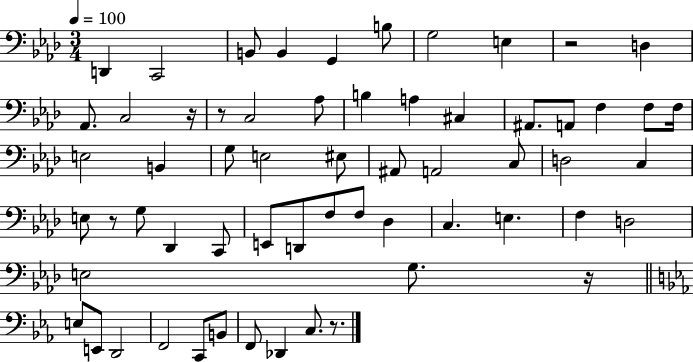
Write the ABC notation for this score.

X:1
T:
M:3/4
L:1/8
Q:1/4=100
K:Ab clef=bass
=D,,2 C,,4 | =B,, =B,,2 G,,2 =B, | G,4 =E,2 | z4 =D,2 |
A,,3/2 C,4 z/2 | z C,4 A, | =B,2 =A,2 ^C,2 | ^A,,3/2 =A,, F,2 F, F,/2 |
=E,4 =B,,2 | G, =E,4 ^E, | ^A,, =A,,4 C, | =D,4 C,2 |
=E, z G, D,,2 C,, | =E,, =D,, F, F, _D,2 | C,3 =E,3 | F,2 =D,4 |
=E,4 G,3/2 z/2 ||
K:Eb clef=bass
=E, =E,, D,,4 | F,,4 C,, =B,, | F,, _D,,2 C,3/2 z3/2 |]